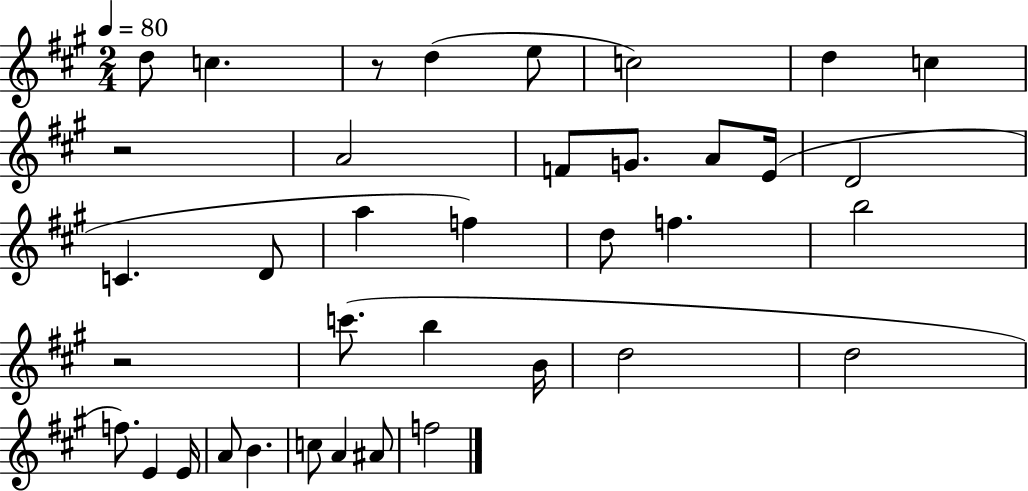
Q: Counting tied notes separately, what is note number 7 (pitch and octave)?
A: C5